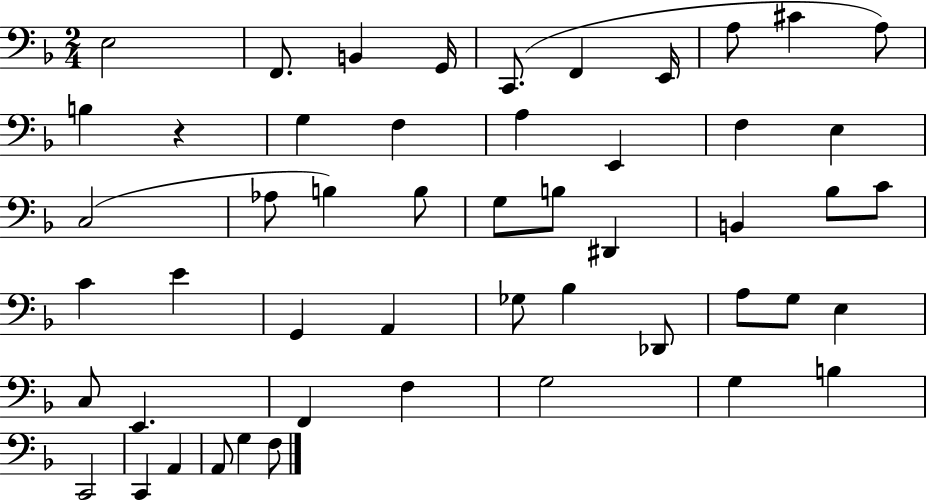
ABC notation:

X:1
T:
M:2/4
L:1/8
K:F clef=bass
E,4 | F,,3/2 =B,,2 G,,/2 | (C,,3/2 F,,2 E,,/2 | A, ^C2 A,) |
=B,2 z2 | G,2 F,2 | A,2 E,,2 | F,2 E,2 |
(C,4 | _A, =B,2) =B, | G, =B, ^D,,2 | =B,,2 _B, C |
C2 E2 | G,,2 A,,2 | _G, B,2 _D,, | A, G, E,2 |
C, E,,3 | F,,2 F,2 | G,4 | G,2 =B,2 |
C,,4 | C,,2 A,,2 | A,, G,2 F, |]